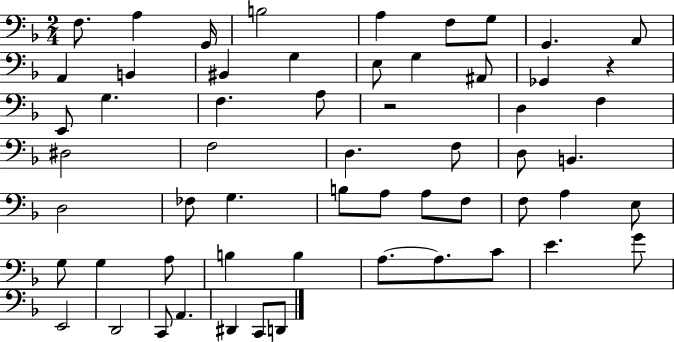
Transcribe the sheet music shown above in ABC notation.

X:1
T:
M:2/4
L:1/8
K:F clef=bass
F,3/2 A,2 G,,/2 | =B,4 | A,2 F, G, | G,,3 A,, |
A,,2 =B,,2 | ^B,,2 G,2 | E, G,2 ^A,, | _G,,2 z2 |
E,, G,3 | F,3 A, | z4 | D,2 F,2 |
^D,4 | F,4 | D,3 F, | D, =B,,3 |
D,4 | _F, G,3 | =B, A, A, F, | F, A,2 E, |
G, G,2 A, | =B,2 =B,2 | A,3/2- A,3/2 C | E3 G |
E,,4 | D,,4 | C,, A,,3 | ^D,,2 C,, =D,, |]